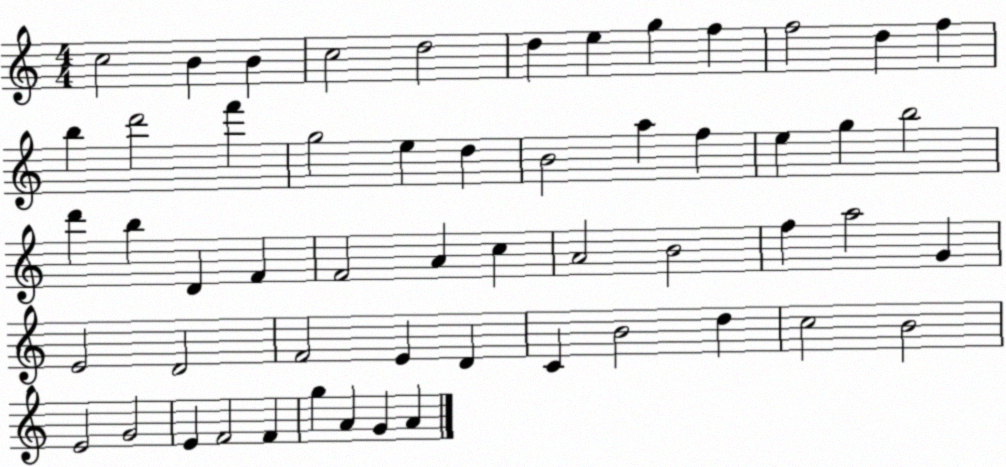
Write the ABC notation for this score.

X:1
T:
M:4/4
L:1/8
K:C
c4 B2 B2 | c4 d4 | d2 e2 g2 f2 | f4 d2 f2 |
b2 d'4 f'2 | g4 e2 d2 | B4 a2 f2 | e2 g2 b4 |
d'2 b2 D2 F2 | F4 A2 c2 | A4 B4 | f2 a4 G2 |
E4 D4 | F4 E2 D2 | C2 B4 d2 | c4 B4 |
E4 G4 | E2 F4 F2 | g2 A2 G2 A2 |]